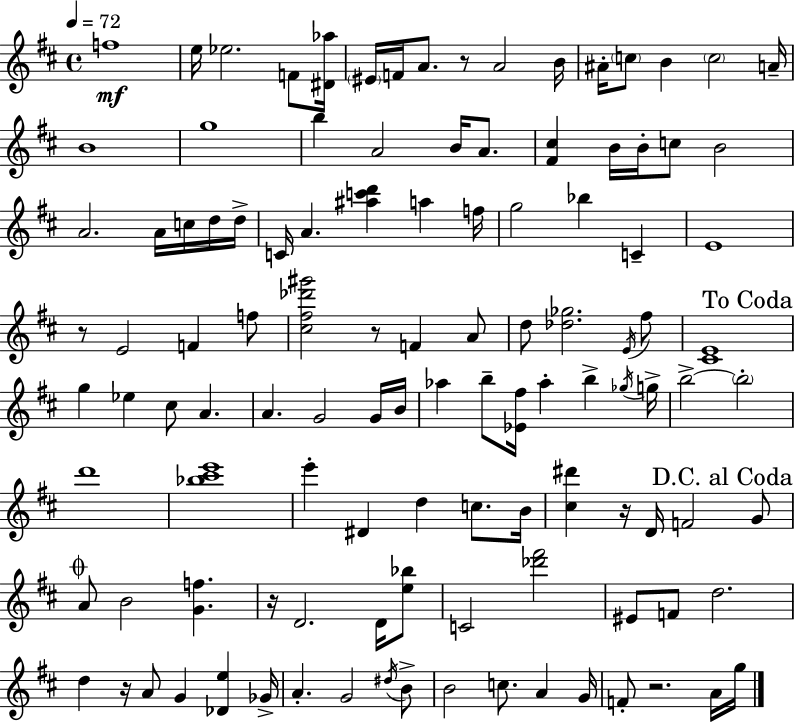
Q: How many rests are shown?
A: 7